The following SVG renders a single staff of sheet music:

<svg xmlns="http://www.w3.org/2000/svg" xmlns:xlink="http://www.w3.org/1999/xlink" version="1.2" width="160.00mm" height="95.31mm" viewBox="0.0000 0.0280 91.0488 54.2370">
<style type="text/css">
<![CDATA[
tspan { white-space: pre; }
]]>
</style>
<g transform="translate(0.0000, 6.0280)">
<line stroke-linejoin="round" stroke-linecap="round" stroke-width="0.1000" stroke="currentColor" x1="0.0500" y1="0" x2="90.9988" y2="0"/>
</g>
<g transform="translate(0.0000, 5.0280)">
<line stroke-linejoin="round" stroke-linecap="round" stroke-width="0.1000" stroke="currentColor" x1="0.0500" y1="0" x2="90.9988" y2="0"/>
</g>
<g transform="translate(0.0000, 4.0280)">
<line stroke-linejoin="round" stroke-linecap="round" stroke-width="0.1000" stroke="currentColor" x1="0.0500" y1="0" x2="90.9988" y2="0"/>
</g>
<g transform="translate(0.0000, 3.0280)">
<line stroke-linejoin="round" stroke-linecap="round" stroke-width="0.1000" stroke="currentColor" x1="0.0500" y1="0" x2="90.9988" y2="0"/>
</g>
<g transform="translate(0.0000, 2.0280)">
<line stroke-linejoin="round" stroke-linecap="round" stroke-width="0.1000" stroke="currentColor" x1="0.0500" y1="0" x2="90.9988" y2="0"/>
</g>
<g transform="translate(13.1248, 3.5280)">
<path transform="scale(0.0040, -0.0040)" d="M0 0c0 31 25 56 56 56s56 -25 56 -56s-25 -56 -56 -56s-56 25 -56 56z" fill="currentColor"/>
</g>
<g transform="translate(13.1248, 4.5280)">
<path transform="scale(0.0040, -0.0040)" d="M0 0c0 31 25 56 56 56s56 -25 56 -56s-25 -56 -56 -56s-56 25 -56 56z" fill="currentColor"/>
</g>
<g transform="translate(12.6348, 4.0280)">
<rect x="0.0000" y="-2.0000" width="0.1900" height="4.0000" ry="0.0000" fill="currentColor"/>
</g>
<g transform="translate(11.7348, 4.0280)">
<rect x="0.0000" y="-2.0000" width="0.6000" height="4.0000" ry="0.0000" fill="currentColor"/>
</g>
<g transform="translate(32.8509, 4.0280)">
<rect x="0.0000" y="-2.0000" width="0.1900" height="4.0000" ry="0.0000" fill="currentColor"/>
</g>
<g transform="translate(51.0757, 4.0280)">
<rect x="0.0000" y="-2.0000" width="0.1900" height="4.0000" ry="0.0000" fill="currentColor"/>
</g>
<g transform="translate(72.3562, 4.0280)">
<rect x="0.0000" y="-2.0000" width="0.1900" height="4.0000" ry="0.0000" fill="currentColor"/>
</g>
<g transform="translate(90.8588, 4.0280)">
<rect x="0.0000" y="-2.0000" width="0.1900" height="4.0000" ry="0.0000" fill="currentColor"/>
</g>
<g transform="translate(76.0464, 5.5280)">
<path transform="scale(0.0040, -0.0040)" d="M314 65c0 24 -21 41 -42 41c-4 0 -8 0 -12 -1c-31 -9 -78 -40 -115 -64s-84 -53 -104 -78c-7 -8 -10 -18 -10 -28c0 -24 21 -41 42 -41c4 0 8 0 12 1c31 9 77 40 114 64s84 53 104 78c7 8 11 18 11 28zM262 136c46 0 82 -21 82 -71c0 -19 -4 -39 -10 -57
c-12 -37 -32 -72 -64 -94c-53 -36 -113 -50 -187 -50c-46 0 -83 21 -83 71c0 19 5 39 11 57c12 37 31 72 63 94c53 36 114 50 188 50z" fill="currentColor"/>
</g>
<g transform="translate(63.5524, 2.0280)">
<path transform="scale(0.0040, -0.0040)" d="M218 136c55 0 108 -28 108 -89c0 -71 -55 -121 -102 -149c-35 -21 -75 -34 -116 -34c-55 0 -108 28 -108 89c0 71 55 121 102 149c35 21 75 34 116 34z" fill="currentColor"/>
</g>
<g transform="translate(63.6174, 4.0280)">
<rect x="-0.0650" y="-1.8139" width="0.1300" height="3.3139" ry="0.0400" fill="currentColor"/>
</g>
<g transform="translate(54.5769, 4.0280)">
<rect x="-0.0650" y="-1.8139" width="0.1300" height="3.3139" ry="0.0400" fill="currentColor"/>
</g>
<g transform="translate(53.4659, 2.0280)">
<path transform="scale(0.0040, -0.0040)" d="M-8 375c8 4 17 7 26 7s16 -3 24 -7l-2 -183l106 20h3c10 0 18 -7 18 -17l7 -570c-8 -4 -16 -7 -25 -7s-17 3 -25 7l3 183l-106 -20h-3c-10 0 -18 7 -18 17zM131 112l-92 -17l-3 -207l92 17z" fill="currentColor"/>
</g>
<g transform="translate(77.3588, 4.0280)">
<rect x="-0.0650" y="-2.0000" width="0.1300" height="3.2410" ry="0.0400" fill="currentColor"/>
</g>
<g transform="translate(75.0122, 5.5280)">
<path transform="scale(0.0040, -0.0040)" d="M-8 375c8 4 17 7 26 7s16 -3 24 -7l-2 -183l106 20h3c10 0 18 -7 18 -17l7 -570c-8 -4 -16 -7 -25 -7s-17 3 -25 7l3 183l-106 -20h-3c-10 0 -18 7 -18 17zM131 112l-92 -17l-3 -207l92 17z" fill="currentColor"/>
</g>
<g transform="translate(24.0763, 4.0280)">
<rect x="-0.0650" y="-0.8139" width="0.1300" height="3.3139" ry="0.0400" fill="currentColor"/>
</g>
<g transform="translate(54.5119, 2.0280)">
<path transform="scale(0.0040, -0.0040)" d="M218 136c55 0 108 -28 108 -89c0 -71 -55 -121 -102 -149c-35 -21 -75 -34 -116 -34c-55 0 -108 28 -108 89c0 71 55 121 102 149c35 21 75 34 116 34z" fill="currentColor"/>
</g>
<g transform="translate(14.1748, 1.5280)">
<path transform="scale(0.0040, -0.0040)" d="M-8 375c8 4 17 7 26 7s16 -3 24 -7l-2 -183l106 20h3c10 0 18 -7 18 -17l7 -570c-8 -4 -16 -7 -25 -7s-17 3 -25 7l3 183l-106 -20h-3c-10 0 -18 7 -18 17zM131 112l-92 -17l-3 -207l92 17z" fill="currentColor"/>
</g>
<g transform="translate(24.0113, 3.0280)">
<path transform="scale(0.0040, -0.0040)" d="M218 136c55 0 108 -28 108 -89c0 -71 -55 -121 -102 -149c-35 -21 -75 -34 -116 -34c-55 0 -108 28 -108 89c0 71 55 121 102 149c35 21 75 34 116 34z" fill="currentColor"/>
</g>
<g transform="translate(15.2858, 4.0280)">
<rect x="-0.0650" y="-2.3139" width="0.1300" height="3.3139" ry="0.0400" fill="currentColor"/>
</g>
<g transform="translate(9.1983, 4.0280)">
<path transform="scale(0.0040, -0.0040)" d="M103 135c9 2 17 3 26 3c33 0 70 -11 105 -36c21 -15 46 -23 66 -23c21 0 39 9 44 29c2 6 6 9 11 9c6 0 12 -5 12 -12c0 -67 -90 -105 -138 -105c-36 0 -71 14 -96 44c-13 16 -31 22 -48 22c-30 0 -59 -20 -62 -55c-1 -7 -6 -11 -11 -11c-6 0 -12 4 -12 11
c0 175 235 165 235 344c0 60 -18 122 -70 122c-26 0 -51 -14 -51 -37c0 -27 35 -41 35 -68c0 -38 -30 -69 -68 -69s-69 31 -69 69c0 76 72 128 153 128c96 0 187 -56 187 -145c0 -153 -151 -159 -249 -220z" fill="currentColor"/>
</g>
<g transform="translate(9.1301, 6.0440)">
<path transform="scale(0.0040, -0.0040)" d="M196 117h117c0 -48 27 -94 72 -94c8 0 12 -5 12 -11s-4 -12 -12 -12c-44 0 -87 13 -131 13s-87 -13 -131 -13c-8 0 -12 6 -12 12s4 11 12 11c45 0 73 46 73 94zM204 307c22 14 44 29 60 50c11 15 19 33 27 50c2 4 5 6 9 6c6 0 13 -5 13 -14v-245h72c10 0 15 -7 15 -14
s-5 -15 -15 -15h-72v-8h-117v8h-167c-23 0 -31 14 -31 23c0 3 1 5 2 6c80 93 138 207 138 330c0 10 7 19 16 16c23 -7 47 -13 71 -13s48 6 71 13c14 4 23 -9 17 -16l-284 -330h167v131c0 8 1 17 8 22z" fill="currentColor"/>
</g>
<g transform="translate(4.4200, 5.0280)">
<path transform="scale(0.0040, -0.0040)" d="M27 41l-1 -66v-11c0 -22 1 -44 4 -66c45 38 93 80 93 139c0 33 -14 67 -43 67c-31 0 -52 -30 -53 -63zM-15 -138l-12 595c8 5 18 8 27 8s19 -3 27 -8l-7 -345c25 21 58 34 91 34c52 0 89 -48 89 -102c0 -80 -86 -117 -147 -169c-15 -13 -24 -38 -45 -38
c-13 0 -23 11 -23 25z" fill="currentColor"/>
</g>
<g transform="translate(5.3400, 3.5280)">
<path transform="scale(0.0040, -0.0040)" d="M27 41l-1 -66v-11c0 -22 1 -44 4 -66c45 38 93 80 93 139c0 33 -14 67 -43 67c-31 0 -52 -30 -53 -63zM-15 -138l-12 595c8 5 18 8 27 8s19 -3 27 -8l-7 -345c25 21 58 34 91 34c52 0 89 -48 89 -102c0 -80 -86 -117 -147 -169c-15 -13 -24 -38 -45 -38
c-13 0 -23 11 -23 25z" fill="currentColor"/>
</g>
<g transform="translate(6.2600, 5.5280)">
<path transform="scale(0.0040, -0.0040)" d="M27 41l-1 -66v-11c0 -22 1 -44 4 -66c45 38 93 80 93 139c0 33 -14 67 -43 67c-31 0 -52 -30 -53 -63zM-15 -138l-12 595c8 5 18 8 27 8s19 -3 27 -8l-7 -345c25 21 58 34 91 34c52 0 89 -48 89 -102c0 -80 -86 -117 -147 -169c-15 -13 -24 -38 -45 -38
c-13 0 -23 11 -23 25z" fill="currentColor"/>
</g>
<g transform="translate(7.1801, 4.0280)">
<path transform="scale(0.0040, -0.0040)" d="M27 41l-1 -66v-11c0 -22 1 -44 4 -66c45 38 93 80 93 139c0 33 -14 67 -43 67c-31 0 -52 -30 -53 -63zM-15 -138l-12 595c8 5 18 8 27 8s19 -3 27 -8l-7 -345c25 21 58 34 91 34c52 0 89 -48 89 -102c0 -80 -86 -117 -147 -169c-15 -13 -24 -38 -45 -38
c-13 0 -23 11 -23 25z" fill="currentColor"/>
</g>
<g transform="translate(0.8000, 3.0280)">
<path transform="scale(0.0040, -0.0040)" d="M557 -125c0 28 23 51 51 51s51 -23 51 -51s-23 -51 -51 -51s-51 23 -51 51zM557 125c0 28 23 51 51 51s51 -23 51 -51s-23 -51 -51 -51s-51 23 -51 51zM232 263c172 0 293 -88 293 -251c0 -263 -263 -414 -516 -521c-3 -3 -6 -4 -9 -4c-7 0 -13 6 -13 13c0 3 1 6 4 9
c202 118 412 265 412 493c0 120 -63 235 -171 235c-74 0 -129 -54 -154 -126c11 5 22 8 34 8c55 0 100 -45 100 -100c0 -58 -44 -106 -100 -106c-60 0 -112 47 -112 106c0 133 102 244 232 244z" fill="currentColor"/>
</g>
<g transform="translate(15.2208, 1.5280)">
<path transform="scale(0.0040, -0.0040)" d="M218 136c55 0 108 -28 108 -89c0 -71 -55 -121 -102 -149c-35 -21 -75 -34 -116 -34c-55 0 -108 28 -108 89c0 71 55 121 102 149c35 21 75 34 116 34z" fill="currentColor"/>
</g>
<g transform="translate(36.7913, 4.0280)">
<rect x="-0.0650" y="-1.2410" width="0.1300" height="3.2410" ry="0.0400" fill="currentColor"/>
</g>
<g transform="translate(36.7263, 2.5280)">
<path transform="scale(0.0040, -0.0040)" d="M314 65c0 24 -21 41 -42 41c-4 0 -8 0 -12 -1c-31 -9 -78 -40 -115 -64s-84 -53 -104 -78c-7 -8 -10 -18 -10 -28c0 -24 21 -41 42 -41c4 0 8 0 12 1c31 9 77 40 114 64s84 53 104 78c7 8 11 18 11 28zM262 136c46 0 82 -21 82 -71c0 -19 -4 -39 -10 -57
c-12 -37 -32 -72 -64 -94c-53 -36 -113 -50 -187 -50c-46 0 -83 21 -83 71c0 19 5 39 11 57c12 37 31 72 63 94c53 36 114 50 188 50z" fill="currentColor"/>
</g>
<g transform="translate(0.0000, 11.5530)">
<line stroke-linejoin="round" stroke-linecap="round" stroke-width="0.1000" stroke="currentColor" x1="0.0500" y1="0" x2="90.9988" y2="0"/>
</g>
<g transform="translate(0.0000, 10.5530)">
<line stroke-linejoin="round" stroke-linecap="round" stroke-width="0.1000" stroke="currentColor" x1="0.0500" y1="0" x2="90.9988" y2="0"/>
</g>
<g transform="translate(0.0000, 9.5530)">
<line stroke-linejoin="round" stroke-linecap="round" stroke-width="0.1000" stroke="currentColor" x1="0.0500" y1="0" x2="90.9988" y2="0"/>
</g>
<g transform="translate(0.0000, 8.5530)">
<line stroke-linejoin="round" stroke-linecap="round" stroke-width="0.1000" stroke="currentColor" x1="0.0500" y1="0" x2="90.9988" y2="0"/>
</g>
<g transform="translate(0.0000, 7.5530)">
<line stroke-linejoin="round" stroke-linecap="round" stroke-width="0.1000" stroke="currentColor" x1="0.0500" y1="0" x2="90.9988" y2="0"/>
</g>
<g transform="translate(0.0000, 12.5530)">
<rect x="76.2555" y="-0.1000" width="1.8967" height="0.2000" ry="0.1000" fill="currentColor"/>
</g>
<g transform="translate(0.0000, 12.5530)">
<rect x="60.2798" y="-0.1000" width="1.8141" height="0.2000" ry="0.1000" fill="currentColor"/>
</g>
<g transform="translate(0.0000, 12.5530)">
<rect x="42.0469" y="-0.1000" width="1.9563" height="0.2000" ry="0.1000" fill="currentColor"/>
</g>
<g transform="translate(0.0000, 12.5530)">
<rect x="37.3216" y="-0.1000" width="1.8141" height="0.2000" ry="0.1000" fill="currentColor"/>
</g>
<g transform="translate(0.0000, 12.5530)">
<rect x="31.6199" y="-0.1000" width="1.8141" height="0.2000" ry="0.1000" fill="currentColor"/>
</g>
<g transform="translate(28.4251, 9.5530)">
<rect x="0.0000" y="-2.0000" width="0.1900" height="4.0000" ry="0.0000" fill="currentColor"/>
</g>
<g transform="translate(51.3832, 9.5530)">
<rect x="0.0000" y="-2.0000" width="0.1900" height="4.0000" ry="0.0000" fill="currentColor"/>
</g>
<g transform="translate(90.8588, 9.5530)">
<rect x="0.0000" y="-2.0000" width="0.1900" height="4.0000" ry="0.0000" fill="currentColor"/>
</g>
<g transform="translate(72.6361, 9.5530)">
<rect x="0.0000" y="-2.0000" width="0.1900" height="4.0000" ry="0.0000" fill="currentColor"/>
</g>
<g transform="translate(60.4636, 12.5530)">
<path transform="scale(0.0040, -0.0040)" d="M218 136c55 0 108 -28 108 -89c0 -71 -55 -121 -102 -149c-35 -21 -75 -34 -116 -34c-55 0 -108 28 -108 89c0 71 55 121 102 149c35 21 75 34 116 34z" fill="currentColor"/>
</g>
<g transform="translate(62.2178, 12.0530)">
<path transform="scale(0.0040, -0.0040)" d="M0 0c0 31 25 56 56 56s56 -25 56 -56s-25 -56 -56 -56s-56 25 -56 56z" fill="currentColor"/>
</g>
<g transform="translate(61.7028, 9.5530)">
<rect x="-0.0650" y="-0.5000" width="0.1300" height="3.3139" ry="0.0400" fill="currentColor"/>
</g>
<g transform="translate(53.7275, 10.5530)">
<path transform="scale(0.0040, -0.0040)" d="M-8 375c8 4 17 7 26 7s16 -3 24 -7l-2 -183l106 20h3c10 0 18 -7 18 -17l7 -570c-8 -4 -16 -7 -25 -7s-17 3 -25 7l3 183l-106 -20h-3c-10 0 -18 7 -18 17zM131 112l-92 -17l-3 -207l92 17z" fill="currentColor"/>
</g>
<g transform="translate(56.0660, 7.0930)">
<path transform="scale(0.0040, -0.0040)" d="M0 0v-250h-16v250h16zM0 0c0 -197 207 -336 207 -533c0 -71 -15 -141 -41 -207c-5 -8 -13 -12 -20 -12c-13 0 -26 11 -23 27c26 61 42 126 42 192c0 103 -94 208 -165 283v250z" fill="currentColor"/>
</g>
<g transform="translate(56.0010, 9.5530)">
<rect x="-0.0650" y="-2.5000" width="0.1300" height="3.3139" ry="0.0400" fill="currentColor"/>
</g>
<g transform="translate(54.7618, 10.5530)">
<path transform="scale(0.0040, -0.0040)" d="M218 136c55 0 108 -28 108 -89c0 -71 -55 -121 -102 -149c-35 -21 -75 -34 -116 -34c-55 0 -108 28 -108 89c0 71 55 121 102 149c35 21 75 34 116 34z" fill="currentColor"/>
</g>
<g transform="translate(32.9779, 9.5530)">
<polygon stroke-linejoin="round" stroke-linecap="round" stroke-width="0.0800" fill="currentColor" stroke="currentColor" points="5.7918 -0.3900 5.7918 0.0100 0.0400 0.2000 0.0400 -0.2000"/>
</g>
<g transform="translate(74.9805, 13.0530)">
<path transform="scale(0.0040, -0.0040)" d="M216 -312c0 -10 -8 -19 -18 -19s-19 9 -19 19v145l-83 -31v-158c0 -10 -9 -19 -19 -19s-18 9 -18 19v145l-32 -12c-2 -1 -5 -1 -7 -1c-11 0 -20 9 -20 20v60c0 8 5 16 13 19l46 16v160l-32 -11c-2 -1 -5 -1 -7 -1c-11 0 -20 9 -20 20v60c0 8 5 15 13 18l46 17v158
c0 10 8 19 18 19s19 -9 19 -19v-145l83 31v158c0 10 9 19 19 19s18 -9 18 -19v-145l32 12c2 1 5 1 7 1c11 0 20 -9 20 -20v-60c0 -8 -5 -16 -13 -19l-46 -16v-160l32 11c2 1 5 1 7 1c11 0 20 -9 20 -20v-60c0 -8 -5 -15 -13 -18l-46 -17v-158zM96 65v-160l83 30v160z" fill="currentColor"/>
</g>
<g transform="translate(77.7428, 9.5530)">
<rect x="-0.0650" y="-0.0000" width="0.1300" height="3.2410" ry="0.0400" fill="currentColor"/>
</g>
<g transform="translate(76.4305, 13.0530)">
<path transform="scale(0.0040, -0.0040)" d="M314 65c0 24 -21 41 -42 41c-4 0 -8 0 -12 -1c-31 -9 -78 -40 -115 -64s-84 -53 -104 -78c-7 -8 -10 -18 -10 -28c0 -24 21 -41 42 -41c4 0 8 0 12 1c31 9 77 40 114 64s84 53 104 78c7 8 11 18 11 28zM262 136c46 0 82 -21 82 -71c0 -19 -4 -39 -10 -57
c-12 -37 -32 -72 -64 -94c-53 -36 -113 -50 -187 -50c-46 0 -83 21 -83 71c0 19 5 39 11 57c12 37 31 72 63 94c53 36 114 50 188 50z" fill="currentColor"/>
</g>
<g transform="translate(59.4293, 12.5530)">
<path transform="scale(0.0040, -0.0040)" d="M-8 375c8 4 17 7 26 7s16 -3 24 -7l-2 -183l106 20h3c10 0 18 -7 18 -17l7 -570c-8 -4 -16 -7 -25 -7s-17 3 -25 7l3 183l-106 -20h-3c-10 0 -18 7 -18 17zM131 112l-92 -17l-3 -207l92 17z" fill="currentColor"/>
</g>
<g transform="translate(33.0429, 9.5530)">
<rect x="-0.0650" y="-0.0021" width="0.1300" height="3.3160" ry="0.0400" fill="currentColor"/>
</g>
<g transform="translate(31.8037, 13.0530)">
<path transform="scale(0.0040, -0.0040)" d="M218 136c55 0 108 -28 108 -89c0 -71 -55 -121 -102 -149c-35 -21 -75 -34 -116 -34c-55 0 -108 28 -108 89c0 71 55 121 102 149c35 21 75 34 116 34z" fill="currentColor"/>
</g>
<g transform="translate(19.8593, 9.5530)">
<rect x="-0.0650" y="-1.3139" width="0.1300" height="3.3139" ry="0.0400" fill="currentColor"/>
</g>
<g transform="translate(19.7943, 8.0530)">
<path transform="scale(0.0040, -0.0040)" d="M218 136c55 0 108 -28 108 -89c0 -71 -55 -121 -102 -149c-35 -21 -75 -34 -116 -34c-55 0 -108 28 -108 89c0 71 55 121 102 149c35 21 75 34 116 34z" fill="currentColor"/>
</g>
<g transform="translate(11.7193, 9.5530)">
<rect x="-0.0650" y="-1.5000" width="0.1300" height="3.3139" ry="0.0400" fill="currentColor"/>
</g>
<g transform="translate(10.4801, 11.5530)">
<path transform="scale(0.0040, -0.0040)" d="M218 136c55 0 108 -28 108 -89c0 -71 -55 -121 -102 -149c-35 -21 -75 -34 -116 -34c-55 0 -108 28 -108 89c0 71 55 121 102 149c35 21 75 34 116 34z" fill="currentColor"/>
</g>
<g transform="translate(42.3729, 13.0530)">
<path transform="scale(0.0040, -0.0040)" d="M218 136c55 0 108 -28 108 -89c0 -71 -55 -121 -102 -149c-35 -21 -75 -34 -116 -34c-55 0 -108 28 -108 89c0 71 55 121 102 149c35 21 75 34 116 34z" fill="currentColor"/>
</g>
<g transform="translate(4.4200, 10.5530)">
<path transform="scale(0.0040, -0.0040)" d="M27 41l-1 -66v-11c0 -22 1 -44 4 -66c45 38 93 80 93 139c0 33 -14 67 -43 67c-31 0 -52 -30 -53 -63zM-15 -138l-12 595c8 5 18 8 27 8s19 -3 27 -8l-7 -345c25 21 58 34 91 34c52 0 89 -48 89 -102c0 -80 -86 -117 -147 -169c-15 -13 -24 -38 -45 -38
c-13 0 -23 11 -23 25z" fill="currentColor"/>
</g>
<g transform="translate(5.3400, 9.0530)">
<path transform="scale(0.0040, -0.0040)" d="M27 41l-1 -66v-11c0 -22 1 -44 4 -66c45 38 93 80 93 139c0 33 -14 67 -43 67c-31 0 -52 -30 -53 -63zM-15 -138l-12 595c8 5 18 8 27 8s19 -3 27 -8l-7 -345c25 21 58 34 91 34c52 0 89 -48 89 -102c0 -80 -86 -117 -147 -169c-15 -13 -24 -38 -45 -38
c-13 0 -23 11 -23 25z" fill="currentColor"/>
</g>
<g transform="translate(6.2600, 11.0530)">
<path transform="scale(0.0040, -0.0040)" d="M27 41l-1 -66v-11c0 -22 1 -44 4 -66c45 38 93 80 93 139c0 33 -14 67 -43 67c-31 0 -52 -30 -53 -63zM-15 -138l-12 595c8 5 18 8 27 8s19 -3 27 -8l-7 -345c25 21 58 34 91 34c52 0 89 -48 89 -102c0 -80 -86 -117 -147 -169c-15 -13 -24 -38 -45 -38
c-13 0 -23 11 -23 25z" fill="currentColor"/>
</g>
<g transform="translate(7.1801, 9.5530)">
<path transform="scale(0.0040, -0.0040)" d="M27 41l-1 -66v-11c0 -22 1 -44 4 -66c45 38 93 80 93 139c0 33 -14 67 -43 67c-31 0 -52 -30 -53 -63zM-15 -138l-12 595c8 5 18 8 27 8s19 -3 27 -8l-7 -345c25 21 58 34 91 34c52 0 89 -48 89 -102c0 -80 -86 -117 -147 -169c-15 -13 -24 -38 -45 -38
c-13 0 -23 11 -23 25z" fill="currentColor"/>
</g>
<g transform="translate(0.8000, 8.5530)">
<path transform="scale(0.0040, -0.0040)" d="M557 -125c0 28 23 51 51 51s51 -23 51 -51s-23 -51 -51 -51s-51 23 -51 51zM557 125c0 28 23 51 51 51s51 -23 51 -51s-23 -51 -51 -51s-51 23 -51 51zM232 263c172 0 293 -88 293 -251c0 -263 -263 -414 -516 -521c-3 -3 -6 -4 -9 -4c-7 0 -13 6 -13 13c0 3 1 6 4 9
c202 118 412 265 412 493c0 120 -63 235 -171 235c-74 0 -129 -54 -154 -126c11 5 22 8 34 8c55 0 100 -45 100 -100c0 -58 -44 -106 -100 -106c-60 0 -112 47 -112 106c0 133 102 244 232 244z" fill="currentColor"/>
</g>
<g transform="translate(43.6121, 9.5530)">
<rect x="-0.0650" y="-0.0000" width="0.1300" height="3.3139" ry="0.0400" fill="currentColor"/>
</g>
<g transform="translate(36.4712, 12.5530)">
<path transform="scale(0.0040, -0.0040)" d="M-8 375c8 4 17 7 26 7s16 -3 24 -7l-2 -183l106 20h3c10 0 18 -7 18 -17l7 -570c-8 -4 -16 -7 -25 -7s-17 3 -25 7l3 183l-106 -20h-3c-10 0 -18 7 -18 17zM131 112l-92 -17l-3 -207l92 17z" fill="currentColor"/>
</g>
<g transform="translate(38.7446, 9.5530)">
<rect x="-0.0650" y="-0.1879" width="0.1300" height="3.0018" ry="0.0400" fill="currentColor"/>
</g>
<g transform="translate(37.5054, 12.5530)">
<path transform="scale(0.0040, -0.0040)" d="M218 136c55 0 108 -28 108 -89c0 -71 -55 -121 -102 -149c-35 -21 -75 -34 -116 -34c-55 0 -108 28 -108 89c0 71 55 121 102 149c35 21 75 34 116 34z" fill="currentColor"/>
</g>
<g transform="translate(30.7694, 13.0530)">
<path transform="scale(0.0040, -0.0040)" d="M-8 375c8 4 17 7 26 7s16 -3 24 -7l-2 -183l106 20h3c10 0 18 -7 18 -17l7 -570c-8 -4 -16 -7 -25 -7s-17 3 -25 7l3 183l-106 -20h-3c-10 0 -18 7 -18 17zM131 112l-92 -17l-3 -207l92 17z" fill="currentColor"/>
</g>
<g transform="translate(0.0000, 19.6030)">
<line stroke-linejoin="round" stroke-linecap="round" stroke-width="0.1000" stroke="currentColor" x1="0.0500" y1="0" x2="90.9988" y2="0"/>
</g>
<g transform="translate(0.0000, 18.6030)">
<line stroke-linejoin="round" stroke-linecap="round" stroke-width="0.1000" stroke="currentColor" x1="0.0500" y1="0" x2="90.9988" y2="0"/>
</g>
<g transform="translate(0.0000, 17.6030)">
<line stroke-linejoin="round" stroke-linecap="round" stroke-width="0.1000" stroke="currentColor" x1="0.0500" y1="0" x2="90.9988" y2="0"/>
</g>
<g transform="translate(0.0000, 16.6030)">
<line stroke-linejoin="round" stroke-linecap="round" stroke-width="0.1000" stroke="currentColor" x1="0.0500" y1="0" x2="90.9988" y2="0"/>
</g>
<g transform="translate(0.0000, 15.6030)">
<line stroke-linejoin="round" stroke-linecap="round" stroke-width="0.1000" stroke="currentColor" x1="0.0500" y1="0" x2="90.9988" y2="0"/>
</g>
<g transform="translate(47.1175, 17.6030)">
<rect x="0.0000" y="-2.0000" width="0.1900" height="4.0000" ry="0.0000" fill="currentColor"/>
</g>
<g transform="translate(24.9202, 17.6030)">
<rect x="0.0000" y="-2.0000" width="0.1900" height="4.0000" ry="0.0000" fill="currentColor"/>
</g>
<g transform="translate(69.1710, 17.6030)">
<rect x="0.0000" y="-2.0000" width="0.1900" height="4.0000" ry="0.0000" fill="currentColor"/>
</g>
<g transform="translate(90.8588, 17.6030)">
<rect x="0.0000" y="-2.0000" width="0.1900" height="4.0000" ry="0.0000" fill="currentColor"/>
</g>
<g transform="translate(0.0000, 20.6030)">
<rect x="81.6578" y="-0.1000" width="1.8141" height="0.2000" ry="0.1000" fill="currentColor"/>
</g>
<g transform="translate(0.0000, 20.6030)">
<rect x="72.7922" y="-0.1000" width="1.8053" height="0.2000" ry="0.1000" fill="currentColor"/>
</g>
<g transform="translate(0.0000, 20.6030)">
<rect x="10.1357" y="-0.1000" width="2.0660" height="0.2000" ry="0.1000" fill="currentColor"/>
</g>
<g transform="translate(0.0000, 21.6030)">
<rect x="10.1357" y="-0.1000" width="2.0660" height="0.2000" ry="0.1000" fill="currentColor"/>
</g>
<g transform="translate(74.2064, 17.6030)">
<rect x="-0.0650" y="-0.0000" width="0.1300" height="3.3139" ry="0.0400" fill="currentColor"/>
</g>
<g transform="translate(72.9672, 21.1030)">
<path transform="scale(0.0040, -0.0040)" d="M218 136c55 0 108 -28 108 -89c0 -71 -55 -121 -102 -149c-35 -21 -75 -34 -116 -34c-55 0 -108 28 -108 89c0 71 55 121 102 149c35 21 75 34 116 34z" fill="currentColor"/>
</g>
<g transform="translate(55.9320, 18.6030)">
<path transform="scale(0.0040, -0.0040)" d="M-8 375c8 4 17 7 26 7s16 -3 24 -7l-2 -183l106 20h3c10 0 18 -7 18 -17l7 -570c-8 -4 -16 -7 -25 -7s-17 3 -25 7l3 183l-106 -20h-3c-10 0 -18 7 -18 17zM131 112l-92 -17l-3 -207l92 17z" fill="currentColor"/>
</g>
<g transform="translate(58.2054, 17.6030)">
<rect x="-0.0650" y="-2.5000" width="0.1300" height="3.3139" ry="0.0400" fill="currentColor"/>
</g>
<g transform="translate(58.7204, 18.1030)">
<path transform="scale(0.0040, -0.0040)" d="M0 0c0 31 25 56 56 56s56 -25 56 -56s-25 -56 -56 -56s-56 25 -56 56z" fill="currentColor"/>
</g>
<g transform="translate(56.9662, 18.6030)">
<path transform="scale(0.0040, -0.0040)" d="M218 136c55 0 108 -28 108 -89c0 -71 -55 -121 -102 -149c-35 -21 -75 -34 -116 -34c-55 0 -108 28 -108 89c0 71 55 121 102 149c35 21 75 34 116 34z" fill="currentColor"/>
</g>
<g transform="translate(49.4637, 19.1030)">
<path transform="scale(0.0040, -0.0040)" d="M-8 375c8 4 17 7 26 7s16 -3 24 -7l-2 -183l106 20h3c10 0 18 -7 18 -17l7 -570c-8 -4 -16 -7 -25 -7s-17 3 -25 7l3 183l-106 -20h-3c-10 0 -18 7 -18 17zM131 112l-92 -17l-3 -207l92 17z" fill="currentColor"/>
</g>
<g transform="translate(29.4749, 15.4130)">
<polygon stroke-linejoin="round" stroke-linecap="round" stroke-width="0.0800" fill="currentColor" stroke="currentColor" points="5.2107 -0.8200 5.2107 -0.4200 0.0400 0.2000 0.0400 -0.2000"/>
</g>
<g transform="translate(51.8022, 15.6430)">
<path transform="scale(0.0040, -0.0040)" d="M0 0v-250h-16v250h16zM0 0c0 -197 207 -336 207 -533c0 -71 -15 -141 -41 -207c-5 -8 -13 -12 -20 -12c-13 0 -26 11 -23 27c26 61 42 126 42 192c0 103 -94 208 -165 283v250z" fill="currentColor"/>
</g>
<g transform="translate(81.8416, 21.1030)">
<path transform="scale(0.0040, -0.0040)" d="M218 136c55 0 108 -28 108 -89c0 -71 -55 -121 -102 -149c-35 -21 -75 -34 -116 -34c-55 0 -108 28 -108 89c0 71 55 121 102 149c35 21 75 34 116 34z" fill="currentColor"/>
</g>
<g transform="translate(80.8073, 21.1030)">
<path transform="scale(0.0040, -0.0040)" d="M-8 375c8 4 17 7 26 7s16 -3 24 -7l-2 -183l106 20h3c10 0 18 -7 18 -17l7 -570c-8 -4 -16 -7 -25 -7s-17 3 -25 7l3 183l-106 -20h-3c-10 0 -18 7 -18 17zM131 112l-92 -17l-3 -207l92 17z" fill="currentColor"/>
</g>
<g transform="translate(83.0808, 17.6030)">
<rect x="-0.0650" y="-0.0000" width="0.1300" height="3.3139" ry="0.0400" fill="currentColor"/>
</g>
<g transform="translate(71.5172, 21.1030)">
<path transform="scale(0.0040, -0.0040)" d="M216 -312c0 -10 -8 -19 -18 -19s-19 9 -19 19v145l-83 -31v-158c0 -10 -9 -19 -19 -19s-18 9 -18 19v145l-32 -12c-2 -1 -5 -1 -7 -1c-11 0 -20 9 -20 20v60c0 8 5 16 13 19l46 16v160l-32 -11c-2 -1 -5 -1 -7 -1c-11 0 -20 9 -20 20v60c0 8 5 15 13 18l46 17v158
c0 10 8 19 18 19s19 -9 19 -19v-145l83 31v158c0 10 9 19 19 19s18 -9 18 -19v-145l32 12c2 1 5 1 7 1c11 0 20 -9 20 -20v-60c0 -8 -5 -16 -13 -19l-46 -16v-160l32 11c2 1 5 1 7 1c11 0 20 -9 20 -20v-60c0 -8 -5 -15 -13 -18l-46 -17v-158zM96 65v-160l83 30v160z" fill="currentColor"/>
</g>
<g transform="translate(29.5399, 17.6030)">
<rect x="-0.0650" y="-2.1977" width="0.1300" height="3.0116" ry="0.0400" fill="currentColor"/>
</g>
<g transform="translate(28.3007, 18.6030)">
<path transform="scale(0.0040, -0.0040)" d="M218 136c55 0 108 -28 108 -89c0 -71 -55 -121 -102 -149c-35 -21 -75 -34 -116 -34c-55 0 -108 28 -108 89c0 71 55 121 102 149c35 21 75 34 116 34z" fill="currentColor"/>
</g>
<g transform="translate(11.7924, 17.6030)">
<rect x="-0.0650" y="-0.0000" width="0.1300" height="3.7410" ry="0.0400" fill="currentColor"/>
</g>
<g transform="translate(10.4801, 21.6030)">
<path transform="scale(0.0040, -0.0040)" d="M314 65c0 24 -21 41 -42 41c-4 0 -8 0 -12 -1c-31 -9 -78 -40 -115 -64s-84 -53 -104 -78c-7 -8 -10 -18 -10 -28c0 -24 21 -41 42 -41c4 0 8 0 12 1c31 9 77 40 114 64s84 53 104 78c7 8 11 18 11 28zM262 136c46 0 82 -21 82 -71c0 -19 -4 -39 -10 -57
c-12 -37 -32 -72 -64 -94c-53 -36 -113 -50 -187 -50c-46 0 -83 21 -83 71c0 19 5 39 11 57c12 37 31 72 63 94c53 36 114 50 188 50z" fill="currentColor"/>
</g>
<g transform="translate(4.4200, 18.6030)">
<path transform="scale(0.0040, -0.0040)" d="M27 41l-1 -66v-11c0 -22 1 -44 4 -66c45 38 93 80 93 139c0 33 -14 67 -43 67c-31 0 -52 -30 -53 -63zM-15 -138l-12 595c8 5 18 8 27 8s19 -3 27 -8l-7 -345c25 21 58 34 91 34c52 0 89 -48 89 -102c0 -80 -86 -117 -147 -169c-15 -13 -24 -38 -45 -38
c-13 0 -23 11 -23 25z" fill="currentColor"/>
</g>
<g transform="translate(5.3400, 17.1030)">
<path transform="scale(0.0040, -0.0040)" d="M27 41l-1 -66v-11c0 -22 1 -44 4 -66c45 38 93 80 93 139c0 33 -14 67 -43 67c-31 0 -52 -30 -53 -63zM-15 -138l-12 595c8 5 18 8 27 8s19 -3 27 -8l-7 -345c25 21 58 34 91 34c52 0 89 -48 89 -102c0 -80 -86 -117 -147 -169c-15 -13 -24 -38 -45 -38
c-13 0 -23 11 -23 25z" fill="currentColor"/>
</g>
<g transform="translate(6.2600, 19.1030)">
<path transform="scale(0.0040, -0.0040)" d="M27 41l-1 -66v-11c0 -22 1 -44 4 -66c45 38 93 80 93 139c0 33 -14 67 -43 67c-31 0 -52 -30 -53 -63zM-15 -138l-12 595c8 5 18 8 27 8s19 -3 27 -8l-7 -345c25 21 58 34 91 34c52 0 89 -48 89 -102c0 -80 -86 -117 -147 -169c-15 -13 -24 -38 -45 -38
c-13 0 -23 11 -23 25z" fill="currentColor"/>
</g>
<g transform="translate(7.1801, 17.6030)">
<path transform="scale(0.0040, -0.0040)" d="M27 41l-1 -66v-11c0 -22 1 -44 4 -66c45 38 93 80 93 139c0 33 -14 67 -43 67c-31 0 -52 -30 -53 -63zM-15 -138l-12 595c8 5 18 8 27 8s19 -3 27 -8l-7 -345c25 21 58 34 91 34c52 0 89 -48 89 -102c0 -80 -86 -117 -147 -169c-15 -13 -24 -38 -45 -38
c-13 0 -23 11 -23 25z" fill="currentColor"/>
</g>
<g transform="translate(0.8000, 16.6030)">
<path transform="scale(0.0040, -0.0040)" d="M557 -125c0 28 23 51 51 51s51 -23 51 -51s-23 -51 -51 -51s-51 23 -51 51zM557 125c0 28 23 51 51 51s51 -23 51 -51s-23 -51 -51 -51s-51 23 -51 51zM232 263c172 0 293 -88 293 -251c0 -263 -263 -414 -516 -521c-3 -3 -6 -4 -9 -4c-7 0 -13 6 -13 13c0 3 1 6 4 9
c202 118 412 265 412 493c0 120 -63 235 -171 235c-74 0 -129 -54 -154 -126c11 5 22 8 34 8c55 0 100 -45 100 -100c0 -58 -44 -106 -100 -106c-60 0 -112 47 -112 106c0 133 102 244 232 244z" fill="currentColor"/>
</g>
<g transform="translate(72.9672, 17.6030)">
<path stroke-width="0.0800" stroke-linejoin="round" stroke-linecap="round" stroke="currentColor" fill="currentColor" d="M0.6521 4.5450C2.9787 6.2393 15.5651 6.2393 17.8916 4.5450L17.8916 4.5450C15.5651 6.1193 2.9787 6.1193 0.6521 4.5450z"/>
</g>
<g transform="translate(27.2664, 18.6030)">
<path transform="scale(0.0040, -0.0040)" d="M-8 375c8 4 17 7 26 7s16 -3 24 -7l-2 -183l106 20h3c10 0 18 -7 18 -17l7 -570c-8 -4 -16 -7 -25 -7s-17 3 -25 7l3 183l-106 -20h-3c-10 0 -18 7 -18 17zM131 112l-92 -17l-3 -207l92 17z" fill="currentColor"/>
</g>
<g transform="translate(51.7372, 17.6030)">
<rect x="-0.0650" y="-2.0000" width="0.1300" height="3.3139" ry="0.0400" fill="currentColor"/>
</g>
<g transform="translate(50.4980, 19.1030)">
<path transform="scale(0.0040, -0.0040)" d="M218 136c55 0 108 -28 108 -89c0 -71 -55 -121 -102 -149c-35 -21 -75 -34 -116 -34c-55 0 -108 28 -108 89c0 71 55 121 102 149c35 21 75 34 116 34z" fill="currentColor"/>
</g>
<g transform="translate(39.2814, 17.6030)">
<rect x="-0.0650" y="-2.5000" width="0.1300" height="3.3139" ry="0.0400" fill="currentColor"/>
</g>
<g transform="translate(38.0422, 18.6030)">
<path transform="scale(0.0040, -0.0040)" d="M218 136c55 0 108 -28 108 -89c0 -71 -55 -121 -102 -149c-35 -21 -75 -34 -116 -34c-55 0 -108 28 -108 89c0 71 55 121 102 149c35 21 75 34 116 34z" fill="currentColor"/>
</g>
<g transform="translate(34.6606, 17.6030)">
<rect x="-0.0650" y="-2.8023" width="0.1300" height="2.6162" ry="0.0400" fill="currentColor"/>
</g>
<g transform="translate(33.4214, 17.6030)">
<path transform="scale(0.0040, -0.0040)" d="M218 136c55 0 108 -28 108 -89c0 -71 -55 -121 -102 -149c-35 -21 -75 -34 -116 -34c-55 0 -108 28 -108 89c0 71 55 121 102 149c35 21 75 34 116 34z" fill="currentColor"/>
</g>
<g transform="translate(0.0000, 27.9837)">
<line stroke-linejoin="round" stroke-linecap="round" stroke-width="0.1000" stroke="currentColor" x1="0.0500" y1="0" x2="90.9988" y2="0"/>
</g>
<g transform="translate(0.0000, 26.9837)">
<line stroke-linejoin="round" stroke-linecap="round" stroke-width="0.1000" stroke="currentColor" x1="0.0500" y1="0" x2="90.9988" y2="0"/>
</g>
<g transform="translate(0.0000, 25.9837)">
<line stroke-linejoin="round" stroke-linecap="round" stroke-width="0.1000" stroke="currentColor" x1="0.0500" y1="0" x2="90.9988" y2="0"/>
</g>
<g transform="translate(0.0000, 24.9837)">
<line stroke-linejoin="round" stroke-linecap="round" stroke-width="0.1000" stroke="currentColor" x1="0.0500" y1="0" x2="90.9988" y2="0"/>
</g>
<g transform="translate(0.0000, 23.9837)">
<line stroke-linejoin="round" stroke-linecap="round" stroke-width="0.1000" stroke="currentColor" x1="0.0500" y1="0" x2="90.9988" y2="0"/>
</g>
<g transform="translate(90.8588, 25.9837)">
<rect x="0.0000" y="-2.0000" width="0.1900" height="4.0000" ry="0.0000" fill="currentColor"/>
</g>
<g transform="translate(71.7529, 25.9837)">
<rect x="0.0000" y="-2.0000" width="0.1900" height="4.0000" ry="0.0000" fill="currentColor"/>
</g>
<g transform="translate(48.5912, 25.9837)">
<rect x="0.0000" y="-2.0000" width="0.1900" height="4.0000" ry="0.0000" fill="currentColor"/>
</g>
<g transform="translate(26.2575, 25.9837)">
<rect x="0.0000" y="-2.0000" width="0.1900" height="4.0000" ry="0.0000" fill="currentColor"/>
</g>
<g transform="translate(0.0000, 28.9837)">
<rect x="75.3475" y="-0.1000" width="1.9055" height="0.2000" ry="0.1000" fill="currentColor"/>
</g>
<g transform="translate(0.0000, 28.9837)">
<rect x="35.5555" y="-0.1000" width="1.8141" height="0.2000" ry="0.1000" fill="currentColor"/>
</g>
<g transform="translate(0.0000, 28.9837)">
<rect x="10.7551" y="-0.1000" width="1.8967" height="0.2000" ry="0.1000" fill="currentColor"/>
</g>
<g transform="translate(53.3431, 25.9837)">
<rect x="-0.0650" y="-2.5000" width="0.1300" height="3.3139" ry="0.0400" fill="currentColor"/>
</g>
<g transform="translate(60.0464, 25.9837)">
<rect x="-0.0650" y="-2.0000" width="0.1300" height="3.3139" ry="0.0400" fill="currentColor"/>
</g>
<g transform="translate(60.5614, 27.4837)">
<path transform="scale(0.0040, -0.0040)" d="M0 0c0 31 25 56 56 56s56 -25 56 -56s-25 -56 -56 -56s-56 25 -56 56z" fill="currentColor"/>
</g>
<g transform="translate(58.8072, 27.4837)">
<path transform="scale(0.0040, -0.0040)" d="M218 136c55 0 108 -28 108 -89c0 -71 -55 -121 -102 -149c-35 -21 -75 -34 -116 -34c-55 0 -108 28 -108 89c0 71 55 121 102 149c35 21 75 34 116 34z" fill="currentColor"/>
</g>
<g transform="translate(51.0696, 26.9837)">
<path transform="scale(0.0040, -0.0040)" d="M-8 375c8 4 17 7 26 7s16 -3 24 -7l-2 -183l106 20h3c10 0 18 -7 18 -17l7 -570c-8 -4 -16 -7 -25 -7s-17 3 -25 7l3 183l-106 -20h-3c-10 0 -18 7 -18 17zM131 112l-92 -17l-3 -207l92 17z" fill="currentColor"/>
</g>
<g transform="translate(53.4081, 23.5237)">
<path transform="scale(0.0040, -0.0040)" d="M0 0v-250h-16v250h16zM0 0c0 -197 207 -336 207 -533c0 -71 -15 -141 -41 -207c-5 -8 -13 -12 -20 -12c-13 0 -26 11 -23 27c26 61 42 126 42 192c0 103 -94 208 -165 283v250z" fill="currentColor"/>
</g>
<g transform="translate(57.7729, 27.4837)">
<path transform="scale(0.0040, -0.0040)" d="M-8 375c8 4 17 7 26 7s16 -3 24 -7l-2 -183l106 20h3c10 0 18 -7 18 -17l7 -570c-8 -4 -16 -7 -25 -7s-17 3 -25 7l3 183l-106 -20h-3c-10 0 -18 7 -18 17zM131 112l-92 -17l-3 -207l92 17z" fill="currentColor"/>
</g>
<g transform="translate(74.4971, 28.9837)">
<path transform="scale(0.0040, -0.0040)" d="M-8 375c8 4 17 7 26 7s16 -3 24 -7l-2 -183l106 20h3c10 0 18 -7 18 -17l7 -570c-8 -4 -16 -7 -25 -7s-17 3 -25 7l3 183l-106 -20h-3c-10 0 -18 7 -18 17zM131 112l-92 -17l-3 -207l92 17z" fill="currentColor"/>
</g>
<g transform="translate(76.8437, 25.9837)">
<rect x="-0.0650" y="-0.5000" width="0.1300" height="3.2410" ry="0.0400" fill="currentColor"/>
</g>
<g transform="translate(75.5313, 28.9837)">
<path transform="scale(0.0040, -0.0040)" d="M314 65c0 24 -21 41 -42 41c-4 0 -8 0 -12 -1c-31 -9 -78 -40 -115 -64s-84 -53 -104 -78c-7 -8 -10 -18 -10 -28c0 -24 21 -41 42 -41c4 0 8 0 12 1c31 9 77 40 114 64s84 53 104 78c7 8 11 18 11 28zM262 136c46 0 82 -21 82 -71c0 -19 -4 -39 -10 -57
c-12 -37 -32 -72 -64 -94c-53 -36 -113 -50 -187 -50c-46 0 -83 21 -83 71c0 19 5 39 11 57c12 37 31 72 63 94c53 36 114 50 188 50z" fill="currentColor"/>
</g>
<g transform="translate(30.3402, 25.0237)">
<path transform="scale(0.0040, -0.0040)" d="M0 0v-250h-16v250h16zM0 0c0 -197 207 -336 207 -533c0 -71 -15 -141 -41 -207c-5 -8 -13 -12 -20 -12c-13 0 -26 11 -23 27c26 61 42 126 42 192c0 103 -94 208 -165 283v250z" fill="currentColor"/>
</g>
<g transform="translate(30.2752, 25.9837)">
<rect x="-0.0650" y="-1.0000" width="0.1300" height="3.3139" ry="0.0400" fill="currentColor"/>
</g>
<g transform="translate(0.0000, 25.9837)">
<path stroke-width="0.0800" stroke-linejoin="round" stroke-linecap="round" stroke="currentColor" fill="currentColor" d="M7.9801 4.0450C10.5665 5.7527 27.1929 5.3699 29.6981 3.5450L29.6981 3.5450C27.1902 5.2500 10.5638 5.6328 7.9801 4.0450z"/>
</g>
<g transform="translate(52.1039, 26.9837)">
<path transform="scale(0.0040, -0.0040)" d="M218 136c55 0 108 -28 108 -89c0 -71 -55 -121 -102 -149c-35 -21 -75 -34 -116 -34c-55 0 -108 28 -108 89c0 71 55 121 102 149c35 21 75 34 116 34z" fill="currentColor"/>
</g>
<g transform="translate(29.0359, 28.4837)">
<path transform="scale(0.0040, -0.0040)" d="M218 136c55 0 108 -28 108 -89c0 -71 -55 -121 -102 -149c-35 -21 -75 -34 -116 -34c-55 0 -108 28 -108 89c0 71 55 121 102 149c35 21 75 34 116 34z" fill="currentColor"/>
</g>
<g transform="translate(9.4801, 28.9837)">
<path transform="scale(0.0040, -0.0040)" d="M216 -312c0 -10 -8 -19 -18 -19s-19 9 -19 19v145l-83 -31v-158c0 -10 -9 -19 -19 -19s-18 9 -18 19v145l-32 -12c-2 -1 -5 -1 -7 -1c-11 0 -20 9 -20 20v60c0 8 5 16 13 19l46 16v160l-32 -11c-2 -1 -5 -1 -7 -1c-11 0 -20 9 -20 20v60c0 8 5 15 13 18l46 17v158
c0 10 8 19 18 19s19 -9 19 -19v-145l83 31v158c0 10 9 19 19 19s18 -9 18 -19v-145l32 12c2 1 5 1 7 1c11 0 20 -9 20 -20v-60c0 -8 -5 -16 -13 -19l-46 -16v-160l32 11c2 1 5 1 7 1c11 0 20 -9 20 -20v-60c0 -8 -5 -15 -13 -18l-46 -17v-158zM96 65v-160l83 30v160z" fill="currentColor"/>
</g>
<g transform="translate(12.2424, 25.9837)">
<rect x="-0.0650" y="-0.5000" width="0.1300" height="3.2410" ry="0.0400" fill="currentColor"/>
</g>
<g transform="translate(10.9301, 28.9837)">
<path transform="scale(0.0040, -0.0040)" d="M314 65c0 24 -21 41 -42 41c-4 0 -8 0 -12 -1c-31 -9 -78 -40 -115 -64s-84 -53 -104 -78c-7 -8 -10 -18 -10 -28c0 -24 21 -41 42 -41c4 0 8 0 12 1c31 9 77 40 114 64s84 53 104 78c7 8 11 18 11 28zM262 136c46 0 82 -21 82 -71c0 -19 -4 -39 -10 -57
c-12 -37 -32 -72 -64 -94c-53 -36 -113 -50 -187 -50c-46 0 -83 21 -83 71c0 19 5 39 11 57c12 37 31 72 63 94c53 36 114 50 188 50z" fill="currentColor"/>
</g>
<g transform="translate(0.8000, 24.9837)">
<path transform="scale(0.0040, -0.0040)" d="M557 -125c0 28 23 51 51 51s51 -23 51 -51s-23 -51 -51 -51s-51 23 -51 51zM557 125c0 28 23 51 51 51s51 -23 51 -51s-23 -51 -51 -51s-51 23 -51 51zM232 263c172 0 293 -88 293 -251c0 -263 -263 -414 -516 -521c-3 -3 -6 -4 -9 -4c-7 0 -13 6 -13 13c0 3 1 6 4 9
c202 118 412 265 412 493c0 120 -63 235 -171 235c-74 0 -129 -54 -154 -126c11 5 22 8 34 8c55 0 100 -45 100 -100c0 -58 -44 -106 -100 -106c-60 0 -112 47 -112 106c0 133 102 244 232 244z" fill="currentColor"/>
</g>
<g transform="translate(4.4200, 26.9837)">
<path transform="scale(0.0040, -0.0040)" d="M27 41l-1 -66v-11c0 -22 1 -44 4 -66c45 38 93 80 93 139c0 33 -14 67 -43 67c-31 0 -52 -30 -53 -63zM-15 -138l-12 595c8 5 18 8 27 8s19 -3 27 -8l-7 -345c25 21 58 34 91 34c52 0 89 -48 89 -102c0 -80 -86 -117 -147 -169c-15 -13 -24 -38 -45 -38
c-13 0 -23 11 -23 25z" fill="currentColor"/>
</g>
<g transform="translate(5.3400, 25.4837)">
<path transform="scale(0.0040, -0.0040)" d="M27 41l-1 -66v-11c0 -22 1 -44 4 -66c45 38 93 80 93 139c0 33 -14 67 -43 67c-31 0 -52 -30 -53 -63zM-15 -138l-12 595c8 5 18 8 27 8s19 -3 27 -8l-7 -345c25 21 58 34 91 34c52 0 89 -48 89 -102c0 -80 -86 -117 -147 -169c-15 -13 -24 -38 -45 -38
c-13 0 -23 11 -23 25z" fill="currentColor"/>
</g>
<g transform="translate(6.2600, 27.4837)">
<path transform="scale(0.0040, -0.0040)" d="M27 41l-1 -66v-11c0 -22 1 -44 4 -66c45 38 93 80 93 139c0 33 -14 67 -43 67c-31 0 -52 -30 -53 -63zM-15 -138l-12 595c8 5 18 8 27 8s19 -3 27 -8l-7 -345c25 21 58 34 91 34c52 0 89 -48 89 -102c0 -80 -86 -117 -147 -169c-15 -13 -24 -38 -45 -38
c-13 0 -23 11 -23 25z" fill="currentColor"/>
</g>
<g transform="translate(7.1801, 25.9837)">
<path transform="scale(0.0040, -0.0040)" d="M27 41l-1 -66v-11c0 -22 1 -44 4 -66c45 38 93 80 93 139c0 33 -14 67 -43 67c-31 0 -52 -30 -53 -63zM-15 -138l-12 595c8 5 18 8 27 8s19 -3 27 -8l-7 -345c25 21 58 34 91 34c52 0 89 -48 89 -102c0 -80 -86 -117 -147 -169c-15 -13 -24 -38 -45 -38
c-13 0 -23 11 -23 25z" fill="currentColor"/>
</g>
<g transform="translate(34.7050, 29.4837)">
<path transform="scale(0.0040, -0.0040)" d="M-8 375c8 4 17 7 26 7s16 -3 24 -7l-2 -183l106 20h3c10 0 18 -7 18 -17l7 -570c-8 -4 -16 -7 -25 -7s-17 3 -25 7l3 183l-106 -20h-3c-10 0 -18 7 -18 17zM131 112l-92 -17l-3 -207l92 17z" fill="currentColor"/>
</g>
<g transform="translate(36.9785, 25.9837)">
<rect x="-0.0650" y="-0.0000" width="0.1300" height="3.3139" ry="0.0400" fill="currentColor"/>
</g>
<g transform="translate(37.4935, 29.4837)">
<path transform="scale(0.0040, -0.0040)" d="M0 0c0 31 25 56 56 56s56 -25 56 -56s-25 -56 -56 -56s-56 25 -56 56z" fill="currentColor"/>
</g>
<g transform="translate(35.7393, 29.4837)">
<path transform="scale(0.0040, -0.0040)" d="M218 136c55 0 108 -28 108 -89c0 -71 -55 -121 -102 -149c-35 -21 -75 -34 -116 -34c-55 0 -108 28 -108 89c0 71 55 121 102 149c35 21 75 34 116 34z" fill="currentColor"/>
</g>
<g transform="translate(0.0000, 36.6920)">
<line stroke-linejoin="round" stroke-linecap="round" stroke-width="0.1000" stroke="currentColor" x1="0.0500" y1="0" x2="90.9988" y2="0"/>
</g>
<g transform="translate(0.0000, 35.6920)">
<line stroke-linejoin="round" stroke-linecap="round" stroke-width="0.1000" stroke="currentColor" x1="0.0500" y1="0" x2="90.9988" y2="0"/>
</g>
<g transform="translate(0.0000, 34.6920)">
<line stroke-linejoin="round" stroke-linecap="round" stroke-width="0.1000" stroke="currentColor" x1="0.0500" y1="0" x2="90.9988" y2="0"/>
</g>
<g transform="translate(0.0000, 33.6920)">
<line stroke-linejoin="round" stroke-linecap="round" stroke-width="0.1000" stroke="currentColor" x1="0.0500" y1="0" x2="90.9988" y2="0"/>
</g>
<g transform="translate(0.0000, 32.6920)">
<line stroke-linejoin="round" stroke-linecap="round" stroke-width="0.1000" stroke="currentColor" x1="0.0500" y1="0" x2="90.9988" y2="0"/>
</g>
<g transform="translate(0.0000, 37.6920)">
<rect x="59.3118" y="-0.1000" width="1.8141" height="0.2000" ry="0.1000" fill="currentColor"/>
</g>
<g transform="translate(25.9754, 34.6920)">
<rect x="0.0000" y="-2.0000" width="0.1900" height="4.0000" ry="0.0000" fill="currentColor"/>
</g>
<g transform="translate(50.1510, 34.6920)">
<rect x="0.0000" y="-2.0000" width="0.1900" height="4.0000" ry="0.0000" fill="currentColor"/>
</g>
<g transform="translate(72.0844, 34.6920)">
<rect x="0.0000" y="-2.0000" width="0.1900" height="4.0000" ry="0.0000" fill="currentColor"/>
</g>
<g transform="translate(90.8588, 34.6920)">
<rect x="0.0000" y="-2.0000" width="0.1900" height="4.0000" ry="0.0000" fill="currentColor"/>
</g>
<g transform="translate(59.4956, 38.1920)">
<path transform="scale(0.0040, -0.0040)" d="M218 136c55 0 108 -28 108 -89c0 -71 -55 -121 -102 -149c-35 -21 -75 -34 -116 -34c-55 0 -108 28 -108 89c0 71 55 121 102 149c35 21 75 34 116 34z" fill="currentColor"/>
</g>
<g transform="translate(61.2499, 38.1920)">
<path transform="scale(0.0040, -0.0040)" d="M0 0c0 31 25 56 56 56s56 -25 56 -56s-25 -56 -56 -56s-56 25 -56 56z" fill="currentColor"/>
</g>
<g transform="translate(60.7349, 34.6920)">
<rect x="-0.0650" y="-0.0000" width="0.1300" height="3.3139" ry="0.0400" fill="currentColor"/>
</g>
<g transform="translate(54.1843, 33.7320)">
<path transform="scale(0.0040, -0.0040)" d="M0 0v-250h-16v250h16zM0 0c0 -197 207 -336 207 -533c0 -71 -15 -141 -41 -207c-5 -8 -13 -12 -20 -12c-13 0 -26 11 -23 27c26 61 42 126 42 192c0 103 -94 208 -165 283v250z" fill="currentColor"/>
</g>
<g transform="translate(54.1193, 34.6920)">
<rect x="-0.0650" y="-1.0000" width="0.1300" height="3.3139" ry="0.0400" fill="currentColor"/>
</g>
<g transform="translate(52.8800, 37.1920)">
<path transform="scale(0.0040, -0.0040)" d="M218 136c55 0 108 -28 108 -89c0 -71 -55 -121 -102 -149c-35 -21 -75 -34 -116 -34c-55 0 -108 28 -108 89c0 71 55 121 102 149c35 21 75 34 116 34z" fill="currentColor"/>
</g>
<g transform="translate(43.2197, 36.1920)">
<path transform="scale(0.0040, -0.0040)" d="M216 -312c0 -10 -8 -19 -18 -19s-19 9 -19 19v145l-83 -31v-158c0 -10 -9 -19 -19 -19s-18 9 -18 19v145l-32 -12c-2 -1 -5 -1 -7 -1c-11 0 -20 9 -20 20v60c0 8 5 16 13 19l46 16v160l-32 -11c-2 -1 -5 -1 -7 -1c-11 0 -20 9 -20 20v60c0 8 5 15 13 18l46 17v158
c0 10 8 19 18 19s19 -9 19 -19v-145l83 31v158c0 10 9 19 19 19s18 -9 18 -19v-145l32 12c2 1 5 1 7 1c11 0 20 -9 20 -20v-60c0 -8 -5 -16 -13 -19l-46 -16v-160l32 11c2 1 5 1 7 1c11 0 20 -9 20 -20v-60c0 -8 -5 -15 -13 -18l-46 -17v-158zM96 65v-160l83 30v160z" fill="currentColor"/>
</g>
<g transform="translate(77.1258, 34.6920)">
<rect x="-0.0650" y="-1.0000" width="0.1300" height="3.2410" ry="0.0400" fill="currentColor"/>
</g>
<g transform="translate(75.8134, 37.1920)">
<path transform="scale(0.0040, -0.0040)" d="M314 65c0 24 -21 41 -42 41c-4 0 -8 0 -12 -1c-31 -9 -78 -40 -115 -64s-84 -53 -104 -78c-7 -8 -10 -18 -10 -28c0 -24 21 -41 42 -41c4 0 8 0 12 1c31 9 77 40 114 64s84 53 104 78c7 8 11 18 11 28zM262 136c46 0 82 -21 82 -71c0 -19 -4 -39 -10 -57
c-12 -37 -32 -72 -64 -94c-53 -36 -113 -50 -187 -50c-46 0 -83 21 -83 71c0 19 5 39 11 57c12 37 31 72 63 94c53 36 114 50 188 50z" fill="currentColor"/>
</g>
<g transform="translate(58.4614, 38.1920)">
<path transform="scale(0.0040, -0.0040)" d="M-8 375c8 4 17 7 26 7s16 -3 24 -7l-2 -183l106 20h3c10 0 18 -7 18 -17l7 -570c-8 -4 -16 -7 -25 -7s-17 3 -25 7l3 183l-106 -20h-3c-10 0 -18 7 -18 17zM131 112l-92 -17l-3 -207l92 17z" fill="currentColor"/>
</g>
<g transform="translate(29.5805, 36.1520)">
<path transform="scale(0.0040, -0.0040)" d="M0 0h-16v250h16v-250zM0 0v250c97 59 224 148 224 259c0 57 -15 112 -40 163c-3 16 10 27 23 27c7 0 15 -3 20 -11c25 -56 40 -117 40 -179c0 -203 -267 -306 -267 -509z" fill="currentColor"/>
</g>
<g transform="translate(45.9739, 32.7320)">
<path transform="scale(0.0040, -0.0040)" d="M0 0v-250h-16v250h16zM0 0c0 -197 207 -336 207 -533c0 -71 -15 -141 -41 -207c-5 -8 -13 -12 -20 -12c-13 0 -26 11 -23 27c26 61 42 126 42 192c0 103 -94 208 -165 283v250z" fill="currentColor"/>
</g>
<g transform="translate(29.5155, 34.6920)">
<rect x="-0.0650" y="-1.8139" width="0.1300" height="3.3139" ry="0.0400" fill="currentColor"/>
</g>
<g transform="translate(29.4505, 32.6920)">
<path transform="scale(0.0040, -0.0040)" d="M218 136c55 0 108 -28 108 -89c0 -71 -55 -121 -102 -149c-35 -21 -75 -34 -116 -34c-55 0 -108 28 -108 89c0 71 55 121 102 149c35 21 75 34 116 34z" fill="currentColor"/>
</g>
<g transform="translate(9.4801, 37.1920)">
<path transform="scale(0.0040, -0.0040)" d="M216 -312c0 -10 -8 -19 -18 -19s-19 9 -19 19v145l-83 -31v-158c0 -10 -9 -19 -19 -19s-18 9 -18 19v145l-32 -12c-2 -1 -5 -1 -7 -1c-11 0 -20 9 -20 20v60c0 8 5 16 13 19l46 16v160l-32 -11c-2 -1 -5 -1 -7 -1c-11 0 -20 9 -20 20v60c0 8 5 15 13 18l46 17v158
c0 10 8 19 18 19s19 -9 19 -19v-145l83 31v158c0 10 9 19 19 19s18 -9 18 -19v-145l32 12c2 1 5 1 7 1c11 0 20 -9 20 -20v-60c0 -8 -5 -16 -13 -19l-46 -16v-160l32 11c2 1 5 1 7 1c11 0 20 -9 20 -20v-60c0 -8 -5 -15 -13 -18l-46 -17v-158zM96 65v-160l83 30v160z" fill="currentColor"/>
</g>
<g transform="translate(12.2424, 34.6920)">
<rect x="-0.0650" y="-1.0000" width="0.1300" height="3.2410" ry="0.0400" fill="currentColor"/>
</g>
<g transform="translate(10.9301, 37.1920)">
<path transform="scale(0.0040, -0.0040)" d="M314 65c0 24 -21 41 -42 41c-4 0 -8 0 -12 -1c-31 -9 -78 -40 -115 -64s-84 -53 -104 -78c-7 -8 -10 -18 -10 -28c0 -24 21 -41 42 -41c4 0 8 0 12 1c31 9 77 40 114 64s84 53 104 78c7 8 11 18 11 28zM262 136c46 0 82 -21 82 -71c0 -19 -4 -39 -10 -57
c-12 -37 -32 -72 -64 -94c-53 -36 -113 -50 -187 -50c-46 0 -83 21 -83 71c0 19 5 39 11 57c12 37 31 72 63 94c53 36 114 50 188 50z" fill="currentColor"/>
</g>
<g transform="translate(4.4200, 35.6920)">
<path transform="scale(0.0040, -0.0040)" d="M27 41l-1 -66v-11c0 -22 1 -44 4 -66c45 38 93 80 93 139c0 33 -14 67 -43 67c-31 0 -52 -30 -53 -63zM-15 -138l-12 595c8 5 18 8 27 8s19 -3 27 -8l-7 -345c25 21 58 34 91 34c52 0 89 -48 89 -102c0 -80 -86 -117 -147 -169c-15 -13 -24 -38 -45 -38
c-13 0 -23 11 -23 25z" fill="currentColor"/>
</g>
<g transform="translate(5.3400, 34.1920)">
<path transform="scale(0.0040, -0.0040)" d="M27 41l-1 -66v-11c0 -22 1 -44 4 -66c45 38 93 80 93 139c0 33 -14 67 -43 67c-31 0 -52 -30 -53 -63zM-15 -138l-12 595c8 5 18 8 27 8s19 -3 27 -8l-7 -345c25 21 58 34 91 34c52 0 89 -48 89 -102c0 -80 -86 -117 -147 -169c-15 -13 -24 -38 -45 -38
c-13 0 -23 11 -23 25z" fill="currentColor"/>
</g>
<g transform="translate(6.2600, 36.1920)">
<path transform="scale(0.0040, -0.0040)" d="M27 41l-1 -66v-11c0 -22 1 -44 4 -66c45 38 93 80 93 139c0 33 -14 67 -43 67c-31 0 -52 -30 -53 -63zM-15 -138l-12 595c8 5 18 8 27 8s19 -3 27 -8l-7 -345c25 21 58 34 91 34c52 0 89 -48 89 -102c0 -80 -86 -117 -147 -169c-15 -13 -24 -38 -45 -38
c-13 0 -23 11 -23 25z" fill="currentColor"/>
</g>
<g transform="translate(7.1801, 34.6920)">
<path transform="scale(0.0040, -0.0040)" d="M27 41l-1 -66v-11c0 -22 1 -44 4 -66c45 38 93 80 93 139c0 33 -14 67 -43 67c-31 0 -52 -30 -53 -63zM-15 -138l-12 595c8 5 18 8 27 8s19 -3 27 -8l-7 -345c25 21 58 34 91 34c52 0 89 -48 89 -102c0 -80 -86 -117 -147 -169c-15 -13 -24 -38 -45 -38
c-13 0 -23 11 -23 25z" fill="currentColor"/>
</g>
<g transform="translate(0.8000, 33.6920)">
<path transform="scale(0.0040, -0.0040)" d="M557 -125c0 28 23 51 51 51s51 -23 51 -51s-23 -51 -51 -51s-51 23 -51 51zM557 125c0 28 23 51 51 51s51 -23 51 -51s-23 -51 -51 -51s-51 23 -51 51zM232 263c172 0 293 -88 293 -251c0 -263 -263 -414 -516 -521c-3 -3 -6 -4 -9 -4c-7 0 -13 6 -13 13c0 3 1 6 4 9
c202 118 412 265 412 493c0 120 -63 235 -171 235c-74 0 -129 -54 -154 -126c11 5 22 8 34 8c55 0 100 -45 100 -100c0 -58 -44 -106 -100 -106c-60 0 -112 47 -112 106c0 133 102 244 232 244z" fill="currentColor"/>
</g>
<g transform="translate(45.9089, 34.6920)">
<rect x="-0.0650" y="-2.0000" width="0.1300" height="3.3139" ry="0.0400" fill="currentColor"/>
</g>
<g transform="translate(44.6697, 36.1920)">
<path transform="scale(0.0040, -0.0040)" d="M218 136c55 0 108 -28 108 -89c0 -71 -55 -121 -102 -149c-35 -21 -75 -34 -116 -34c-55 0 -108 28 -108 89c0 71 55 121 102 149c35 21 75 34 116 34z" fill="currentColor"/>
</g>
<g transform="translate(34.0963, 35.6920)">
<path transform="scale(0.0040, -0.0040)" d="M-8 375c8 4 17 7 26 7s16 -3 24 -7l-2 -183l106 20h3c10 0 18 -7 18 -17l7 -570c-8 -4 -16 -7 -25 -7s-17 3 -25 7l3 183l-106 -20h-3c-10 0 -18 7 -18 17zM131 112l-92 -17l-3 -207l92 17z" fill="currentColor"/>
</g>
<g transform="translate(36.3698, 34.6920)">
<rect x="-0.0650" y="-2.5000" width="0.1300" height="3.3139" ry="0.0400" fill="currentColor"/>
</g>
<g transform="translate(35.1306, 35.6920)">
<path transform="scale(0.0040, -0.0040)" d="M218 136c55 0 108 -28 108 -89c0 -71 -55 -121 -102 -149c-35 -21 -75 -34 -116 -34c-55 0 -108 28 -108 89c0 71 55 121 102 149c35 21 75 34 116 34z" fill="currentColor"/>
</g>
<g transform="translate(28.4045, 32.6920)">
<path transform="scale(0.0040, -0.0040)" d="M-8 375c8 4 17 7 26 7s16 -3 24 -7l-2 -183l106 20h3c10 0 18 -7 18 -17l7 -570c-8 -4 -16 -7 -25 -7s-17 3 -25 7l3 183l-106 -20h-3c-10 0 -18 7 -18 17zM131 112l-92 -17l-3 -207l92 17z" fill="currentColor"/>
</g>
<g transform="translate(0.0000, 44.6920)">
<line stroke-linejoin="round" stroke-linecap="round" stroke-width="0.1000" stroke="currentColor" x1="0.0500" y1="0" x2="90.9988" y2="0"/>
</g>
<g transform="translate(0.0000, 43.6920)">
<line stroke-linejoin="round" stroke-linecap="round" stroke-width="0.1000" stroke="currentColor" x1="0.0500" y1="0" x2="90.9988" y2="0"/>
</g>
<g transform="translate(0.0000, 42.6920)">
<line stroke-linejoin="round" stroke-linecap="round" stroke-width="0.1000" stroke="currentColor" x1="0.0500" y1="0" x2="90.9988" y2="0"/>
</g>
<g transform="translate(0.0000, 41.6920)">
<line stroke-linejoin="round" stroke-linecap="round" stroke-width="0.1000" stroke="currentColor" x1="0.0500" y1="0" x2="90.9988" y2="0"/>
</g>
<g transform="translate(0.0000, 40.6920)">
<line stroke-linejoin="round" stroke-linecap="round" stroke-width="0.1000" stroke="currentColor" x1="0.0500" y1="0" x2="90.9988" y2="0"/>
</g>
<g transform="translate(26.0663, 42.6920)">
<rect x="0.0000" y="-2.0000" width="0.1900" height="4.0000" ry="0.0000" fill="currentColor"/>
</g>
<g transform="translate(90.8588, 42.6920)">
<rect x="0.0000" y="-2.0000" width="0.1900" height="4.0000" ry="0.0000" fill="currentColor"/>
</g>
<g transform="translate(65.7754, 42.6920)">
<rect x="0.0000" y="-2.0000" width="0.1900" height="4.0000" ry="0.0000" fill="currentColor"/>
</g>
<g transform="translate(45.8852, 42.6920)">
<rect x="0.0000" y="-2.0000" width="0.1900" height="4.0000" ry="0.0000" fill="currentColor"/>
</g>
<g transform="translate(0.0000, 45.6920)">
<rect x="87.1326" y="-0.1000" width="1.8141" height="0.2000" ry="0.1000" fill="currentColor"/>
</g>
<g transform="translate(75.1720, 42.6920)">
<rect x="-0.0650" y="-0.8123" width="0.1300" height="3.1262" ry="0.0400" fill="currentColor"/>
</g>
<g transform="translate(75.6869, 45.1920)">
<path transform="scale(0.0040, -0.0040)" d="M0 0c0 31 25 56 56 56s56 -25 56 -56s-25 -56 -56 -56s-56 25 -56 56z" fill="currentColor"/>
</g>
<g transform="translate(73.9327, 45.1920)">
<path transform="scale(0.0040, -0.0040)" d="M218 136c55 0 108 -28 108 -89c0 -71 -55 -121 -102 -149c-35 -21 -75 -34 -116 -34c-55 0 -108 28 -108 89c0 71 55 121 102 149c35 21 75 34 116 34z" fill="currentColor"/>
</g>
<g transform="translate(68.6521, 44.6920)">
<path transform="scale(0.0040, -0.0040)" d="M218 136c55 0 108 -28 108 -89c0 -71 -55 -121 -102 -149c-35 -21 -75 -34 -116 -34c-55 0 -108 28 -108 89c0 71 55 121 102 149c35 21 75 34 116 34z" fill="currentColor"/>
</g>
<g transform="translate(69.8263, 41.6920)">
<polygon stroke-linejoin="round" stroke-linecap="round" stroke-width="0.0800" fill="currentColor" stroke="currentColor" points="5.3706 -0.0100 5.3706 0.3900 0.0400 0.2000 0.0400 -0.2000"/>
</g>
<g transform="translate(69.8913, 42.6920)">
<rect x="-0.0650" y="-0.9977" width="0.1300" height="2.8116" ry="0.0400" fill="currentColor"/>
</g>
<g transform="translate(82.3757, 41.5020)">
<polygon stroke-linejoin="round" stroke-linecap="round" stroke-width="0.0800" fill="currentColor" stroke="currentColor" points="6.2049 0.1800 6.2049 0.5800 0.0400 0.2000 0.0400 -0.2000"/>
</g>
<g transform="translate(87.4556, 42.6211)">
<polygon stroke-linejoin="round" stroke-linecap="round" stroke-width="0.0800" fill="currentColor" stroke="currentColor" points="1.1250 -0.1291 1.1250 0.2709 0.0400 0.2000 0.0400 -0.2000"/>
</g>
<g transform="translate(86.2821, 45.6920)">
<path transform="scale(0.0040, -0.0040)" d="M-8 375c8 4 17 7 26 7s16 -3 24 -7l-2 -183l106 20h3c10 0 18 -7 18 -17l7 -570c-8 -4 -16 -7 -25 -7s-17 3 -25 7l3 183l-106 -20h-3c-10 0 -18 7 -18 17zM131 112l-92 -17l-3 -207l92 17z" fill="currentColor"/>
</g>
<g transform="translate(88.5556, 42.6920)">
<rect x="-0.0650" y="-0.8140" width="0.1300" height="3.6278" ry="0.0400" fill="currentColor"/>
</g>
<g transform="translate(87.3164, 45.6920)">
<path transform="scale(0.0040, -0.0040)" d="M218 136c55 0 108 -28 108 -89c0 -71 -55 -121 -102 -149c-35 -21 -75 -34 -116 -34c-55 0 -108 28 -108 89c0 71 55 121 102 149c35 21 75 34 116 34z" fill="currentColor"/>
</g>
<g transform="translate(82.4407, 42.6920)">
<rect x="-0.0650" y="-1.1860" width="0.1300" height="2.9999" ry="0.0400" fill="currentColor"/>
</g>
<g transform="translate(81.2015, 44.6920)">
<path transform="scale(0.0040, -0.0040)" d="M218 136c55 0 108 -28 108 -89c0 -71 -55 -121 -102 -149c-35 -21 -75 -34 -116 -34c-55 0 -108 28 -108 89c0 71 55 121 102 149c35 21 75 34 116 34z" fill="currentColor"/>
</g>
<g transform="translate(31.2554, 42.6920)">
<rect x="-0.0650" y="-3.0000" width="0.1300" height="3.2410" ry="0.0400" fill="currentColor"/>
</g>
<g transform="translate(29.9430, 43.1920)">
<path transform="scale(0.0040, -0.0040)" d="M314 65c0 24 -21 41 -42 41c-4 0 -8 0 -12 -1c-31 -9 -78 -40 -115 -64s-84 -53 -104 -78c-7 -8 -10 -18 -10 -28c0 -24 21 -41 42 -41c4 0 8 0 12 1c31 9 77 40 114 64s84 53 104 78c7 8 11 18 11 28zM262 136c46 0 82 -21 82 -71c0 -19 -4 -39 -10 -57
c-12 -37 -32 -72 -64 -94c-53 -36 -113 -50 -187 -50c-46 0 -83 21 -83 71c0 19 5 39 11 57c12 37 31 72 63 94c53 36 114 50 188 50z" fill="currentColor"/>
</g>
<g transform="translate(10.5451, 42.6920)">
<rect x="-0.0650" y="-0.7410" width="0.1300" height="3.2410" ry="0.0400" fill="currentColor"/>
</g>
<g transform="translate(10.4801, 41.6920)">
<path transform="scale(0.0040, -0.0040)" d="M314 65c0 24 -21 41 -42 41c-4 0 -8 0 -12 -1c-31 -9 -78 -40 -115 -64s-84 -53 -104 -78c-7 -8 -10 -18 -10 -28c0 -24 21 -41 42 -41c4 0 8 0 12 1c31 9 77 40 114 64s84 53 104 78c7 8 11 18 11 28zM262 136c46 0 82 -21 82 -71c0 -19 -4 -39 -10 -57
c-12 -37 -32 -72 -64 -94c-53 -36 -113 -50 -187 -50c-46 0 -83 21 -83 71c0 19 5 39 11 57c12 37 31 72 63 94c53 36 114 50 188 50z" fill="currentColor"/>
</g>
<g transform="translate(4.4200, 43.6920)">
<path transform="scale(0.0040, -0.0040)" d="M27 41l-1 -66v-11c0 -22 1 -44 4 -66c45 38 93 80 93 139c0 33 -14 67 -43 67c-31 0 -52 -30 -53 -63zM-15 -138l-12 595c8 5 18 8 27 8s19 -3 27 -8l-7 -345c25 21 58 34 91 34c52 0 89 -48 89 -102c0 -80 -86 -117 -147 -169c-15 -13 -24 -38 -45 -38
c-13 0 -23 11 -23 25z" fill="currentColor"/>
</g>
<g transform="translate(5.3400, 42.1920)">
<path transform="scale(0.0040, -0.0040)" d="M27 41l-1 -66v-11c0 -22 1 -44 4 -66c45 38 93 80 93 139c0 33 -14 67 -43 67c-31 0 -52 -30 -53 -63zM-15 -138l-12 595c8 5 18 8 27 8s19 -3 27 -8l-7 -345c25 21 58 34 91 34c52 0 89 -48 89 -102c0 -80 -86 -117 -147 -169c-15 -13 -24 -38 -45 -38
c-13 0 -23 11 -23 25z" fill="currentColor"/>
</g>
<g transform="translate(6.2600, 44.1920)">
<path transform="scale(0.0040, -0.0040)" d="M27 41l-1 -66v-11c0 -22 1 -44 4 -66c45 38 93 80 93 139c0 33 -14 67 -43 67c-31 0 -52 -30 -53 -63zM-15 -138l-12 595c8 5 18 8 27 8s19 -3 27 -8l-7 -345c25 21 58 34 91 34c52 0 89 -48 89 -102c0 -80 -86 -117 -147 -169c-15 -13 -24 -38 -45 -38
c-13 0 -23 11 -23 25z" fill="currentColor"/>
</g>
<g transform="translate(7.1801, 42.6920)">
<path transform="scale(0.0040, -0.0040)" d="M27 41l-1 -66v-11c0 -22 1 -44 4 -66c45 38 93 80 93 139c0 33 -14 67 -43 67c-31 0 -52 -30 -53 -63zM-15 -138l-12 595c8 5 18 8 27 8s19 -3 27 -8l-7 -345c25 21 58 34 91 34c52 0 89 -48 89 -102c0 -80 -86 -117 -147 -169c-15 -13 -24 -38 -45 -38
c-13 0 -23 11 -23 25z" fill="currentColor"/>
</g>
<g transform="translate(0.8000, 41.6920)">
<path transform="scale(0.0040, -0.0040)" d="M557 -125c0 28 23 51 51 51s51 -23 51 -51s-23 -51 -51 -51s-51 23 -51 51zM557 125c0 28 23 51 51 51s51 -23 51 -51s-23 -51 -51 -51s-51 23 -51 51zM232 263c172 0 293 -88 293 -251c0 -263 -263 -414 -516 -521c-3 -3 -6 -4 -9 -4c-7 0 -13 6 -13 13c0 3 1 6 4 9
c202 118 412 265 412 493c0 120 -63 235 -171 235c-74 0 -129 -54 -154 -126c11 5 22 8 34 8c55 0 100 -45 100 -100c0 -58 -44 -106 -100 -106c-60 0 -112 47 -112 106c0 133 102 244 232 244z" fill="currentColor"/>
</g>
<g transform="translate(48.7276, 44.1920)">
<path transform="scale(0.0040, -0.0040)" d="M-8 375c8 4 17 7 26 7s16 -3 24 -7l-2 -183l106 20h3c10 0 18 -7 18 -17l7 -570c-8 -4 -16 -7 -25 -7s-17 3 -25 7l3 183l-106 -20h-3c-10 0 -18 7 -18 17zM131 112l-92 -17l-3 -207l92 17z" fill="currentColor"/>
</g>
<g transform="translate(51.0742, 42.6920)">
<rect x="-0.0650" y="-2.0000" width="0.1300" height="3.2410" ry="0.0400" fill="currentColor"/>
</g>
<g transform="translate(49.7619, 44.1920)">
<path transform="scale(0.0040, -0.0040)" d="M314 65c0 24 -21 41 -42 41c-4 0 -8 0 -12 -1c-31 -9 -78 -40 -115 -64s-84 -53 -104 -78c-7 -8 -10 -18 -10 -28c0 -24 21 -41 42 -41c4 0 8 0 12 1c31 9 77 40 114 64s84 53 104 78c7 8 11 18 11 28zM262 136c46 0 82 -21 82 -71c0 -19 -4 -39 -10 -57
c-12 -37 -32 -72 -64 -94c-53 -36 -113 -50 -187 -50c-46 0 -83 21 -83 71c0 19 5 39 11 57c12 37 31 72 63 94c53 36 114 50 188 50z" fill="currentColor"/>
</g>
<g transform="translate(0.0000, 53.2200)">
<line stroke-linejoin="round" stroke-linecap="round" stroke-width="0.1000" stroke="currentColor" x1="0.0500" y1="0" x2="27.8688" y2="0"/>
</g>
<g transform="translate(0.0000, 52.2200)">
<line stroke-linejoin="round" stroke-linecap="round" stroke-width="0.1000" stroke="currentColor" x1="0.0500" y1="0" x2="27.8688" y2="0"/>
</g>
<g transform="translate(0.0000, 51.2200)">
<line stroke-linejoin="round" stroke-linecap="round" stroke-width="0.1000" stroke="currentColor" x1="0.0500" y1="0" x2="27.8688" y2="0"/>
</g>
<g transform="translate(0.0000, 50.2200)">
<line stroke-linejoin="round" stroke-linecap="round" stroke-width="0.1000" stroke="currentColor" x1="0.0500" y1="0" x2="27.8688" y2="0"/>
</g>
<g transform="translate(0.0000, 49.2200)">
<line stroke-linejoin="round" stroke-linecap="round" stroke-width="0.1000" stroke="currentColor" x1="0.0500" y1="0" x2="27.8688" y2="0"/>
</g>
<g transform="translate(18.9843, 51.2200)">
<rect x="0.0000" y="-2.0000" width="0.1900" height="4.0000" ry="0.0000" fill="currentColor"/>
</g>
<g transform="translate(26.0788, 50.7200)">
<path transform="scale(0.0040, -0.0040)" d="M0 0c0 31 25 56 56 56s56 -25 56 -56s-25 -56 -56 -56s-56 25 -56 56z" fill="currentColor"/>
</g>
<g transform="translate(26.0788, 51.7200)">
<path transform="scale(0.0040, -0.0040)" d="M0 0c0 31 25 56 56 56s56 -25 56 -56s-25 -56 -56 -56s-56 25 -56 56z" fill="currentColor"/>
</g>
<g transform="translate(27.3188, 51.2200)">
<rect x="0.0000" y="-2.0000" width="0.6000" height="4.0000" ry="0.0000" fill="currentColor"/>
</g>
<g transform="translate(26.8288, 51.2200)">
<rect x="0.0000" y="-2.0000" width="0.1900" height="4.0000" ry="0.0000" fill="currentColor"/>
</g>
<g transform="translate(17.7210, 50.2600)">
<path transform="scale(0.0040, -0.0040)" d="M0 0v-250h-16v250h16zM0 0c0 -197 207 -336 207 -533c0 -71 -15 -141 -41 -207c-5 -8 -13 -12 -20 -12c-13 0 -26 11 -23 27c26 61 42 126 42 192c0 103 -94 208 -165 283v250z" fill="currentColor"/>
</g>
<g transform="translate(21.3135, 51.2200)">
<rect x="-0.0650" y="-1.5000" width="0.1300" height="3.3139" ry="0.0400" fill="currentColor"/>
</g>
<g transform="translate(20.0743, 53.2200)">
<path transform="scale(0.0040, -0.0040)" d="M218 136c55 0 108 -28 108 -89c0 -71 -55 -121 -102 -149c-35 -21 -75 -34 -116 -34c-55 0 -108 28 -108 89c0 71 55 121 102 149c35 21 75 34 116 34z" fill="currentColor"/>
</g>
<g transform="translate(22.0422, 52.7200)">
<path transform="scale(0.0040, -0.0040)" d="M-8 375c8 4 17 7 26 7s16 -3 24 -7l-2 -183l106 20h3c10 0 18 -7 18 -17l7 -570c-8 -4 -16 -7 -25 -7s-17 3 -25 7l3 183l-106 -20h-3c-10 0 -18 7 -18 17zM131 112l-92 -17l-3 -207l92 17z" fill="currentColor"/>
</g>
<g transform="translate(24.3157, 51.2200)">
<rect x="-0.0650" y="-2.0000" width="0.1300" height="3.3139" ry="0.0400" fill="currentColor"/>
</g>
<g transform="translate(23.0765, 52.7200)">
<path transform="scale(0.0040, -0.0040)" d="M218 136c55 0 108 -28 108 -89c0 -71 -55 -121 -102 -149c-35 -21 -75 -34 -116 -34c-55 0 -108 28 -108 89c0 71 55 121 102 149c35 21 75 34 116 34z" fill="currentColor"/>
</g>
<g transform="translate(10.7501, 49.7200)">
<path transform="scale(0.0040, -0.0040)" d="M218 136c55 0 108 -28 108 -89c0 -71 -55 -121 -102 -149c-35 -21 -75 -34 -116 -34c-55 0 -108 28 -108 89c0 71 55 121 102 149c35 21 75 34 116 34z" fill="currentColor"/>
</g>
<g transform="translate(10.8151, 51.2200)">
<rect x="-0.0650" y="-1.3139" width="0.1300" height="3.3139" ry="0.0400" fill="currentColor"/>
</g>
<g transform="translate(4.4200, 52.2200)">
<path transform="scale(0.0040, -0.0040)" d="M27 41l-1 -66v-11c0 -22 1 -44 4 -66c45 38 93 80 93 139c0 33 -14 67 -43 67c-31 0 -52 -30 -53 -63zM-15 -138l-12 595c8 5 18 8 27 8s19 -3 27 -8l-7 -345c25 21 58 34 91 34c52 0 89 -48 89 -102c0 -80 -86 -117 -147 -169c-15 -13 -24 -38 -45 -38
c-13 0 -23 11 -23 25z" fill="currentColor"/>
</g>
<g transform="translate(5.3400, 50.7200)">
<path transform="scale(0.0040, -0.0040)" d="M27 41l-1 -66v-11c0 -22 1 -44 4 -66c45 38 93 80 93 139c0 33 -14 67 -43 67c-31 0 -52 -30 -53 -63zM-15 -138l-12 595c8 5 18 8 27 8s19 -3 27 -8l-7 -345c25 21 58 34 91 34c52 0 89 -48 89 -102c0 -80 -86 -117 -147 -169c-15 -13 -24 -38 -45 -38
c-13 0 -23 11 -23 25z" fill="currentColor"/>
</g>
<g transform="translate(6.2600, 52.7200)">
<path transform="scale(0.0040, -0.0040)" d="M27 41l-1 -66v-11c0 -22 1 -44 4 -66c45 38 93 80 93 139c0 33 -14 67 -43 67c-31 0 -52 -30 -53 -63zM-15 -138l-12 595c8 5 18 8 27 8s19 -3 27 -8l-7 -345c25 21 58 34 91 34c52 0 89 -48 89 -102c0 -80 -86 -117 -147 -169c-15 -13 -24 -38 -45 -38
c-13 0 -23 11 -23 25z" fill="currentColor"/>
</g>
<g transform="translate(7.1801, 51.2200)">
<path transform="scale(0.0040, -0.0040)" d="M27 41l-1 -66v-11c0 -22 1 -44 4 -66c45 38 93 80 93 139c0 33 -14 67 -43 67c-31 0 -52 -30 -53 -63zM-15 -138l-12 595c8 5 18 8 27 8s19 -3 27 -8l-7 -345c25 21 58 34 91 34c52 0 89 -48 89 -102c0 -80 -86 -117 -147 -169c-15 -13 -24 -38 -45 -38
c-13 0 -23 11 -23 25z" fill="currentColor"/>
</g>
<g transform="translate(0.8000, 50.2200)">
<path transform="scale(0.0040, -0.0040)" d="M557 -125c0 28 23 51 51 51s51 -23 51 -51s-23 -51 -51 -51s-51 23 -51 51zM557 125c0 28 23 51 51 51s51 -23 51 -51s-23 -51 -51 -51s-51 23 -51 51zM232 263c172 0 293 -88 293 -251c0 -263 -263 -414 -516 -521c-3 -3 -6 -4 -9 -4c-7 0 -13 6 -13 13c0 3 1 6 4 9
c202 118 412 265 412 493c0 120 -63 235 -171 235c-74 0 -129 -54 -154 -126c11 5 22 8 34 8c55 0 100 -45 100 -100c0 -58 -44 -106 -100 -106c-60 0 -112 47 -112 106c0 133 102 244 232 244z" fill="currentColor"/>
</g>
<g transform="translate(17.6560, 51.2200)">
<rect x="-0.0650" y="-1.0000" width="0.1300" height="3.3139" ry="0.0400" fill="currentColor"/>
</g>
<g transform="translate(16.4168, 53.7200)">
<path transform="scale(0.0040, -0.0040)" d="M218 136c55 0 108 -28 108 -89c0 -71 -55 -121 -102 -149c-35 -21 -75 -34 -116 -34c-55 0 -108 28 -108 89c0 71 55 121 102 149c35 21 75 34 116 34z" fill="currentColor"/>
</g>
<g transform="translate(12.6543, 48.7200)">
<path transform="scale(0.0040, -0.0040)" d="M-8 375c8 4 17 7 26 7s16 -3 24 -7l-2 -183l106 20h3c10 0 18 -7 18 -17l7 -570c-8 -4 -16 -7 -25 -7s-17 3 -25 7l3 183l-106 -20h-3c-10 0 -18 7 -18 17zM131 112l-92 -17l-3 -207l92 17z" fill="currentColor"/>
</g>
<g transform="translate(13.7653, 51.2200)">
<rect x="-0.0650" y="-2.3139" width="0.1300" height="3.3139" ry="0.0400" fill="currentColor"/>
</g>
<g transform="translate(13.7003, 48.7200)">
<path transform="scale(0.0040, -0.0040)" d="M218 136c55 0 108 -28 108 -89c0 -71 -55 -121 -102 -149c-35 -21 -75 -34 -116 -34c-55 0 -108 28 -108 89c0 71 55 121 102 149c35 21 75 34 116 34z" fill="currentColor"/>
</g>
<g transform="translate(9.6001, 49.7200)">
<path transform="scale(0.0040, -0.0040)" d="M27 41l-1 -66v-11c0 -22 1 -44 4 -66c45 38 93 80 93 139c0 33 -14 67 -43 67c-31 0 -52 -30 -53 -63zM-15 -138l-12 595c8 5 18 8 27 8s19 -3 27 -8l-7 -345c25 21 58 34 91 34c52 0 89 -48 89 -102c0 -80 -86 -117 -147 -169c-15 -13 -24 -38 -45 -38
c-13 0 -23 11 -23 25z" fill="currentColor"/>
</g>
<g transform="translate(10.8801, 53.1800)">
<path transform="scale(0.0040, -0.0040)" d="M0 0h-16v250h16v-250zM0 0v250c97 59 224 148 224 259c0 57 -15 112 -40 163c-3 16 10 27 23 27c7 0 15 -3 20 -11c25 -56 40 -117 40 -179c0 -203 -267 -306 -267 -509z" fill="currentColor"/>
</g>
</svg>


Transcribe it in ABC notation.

X:1
T:
M:2/4
L:1/8
K:Ab clef=bass
|: =B,2 F,2 | G,4 | =A,2 =A,2 | =A,,4 |
G,,2 G,2 | =D,, =E,, =D,,2 | =B,, =E,,3 | ^D,,4 |
C,,4 | =B,, D, =B,,2 | =A,, =B,,3 | (^D,,2 =D,,2 |
^E,,4 | F,,) =D,,3 | =B,, =A,,3 | =E,,4 |
^F,,4 | =A, =B,,2 ^A,, | F,, =D,,3 | F,,4 |
F,4 | C,4 | =A,,4 | G,, F,,3/2 G,, =E,,/2 |
_G, =B,2 F,, | G,,2 =A,,2 :|